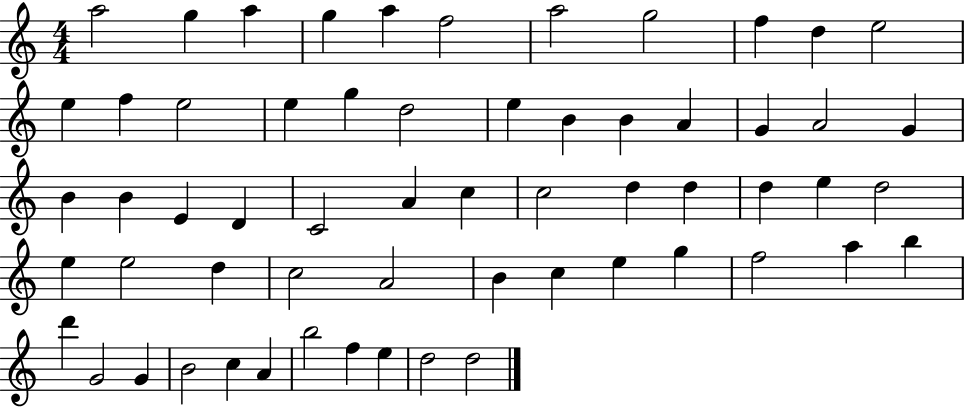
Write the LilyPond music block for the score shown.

{
  \clef treble
  \numericTimeSignature
  \time 4/4
  \key c \major
  a''2 g''4 a''4 | g''4 a''4 f''2 | a''2 g''2 | f''4 d''4 e''2 | \break e''4 f''4 e''2 | e''4 g''4 d''2 | e''4 b'4 b'4 a'4 | g'4 a'2 g'4 | \break b'4 b'4 e'4 d'4 | c'2 a'4 c''4 | c''2 d''4 d''4 | d''4 e''4 d''2 | \break e''4 e''2 d''4 | c''2 a'2 | b'4 c''4 e''4 g''4 | f''2 a''4 b''4 | \break d'''4 g'2 g'4 | b'2 c''4 a'4 | b''2 f''4 e''4 | d''2 d''2 | \break \bar "|."
}